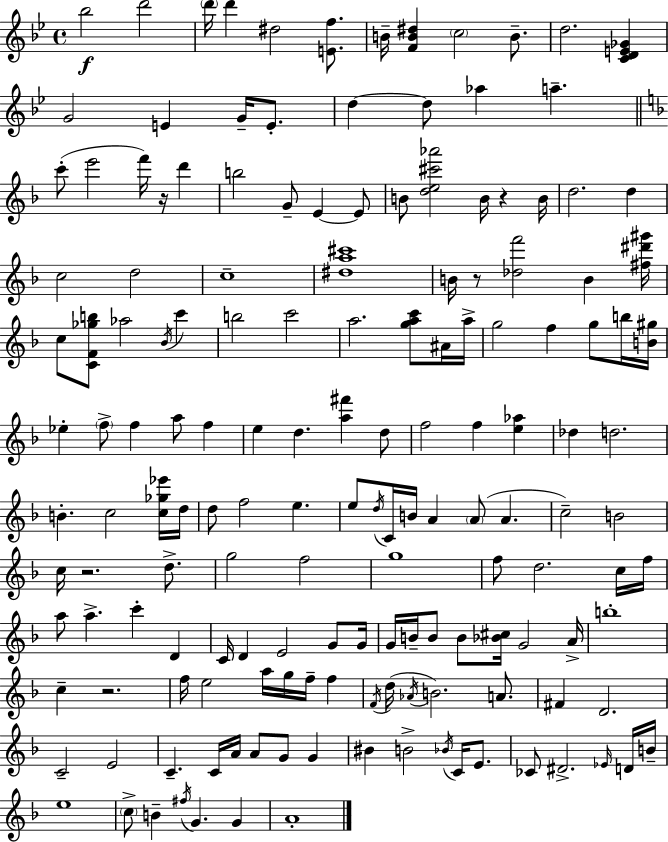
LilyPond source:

{
  \clef treble
  \time 4/4
  \defaultTimeSignature
  \key bes \major
  bes''2\f d'''2 | \parenthesize d'''16 d'''4 dis''2 <e' f''>8. | b'16-- <f' b' dis''>4 \parenthesize c''2 b'8.-- | d''2. <c' d' e' ges'>4 | \break g'2 e'4 g'16-- e'8.-. | d''4~ d''8 aes''4 a''4.-- | \bar "||" \break \key f \major c'''8-.( e'''2 f'''16) r16 d'''4 | b''2 g'8-- e'4~ e'8 | b'8 <d'' e'' cis''' aes'''>2 b'16 r4 b'16 | d''2. d''4 | \break c''2 d''2 | c''1-- | <dis'' a'' cis'''>1 | b'16 r8 <des'' f'''>2 b'4 <fis'' dis''' gis'''>16 | \break c''8 <c' f' ges'' b''>8 aes''2 \acciaccatura { bes'16 } c'''4 | b''2 c'''2 | a''2. <g'' a'' c'''>8 ais'16 a''16-> | g''2 f''4 g''8 b''16 <b' gis''>16 | \break ees''4-. \parenthesize f''8-> f''4 a''8 f''4 | e''4 d''4. <a'' fis'''>4 d''8 | f''2 f''4 <e'' aes''>4 | des''4 d''2. | \break b'4.-. c''2 <c'' ges'' ees'''>16 d''16 | d''8 f''2 e''4. | e''8 \acciaccatura { d''16 } c'16 b'16 a'4 \parenthesize a'8( a'4. | c''2--) b'2 | \break c''16 r2. d''8.-> | g''2 f''2 | g''1 | f''8 d''2. c''16 f''16 | \break a''8 a''4.-> c'''4-. d'4 | c'16 d'4 e'2 g'8 g'16 | g'16 b'16-- b'8 b'8 <bes' cis''>16 g'2 a'16-> | b''1-. | \break c''4-- r2. | f''16 e''2 a''16 g''16 f''16-- f''4 | \acciaccatura { f'16 }( d''16 \acciaccatura { aes'16 }) b'2. a'8. | fis'4 d'2. | \break c'2-- e'2 | c'4.-- c'16 a'16 a'8 g'8 g'4 | bis'4 b'2-> \acciaccatura { bes'16 } c'16 e'8. | ces'8 dis'2.-> \grace { ees'16 } d'16 b'16-- | \break e''1 | \parenthesize c''8-> b'4-- \acciaccatura { fis''16 } g'4. g'4 | a'1-. | \bar "|."
}